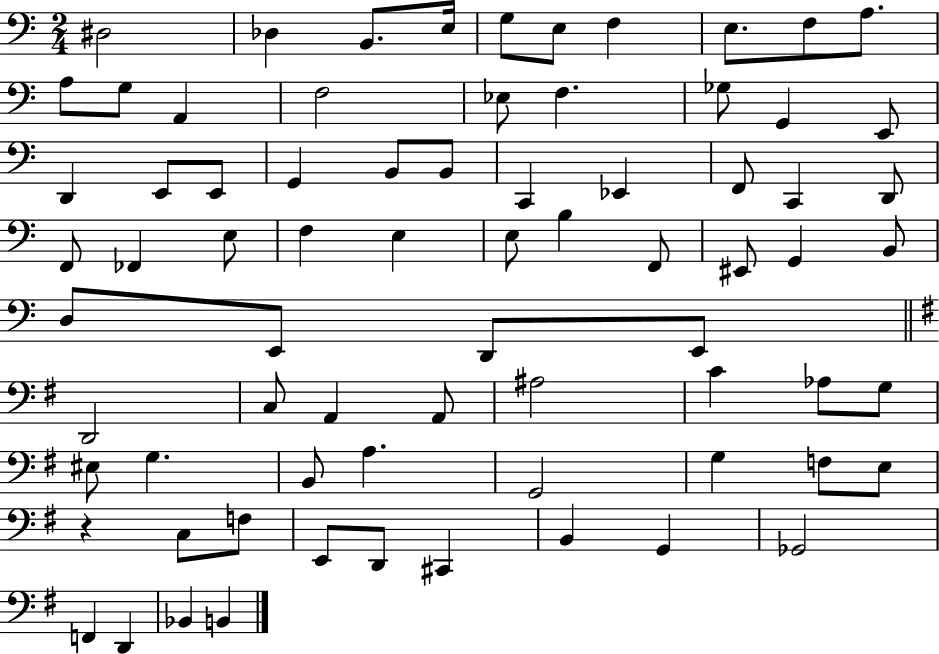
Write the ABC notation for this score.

X:1
T:
M:2/4
L:1/8
K:C clef=bass
^D,4 | _D,2 B,,3/2 E,/2 | G, E, F,2 | E,3/2 F, A,3/2 |
A, G, A,,2 | F,4 | _E, F,3 | _G, =G,,2 E,, |
D,,2 E,, E,, | G,,2 B,, B,, | C,,2 _E,,2 | F,, C,,2 D,, |
F,, _F,,2 E, | F,2 E,2 | E, B,2 F,, | ^E,, G,,2 B,, |
D, E,, D,, E,, ||
K:Em clef=bass
D,,4 | C, A,,2 A,, | ^A,4 | C2 _A, G, |
^E, G,3 | B,, A,3 | G,,4 | G,2 =F, E, |
z2 C, =F, | E,, D,, ^C,,2 | B,,2 G,,2 | _G,,4 |
=F,,2 D,,2 | _B,,2 =B,,2 |]